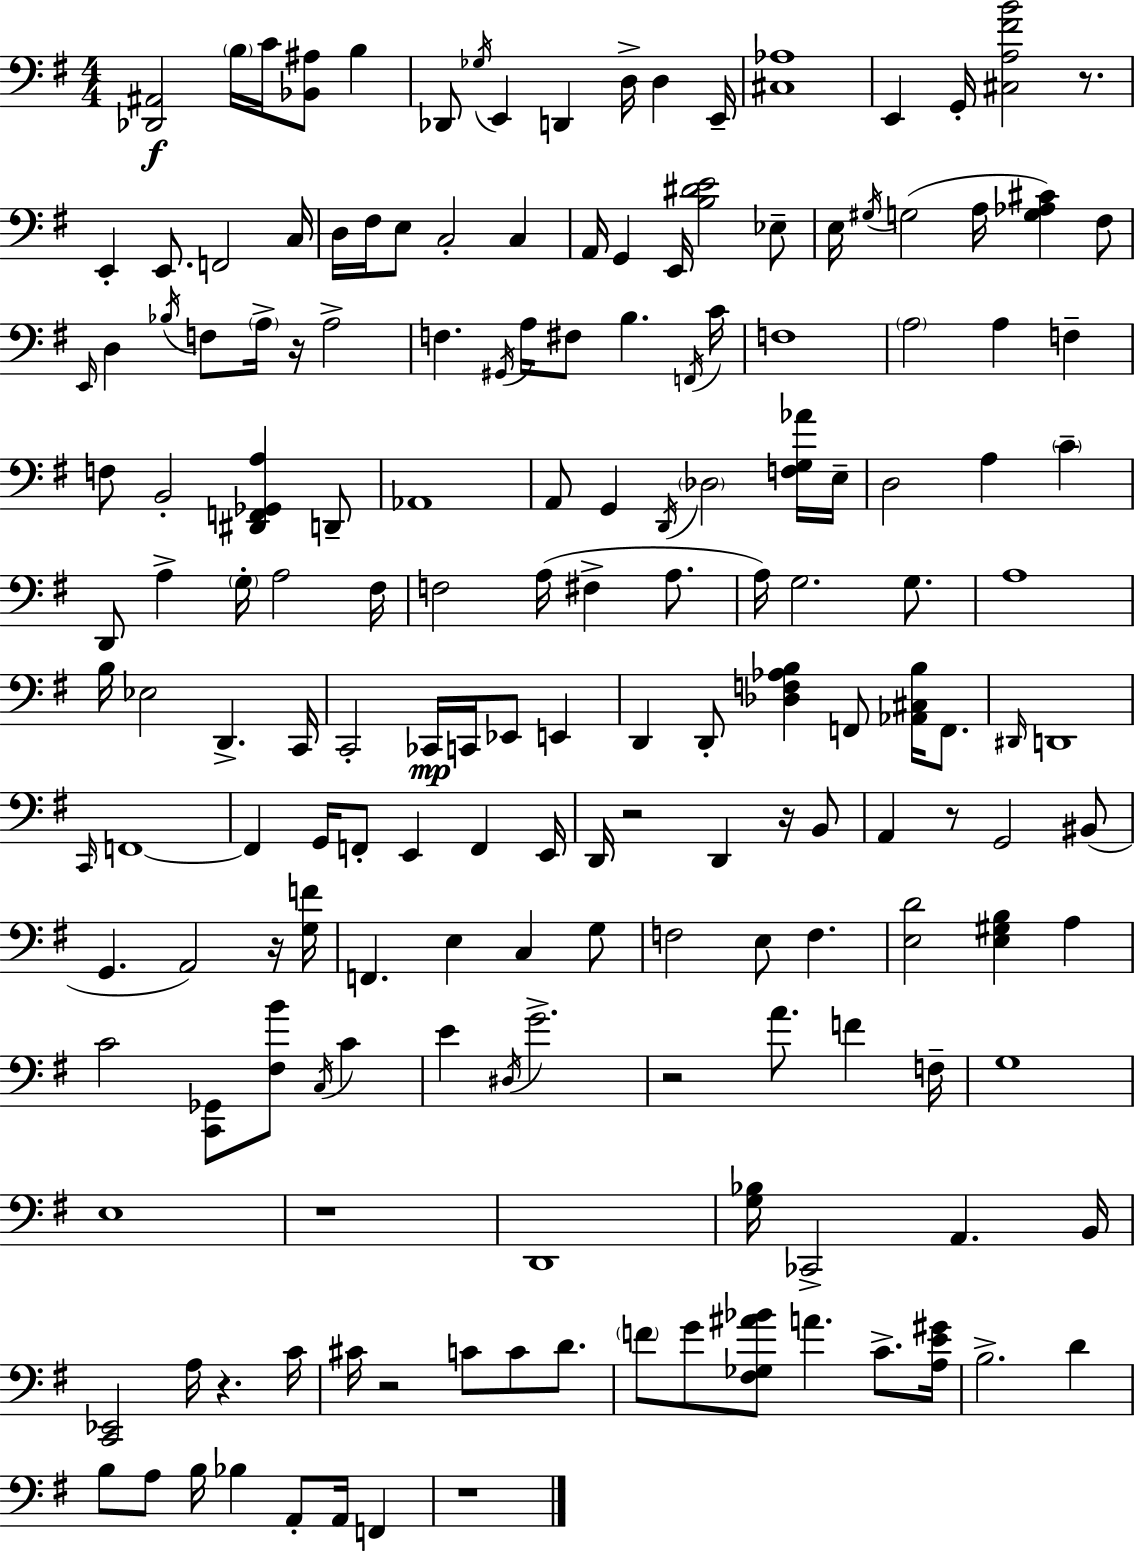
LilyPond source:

{
  \clef bass
  \numericTimeSignature
  \time 4/4
  \key e \minor
  <des, ais,>2\f \parenthesize b16 c'16 <bes, ais>8 b4 | des,8 \acciaccatura { ges16 } e,4 d,4 d16-> d4 e,16-- | <cis aes>1 | e,4 g,16-. <cis a fis' b'>2 r8. | \break e,4-. e,8. f,2 c16 | d16 fis16 e8 c2-. c4 | a,16 g,4 e,16 <b dis' e'>2 ees8-- | e16 \acciaccatura { gis16 }( g2 a16 <g aes cis'>4) fis8 | \break \grace { e,16 } d4 \acciaccatura { bes16 } f8 \parenthesize a16-> r16 a2-> | f4. \acciaccatura { gis,16 } a16 fis8 b4. \acciaccatura { f,16 } c'16 | f1 | \parenthesize a2 a4 f4-- | \break f8 b,2-. <dis, f, ges, a>4 d,8-- | aes,1 | a,8 g,4 \acciaccatura { d,16 } \parenthesize des2 <f g aes'>16 e16-- | d2 a4 \parenthesize c'4-- | \break d,8 a4-> \parenthesize g16-. a2 fis16 | f2 a16( fis4-> a8. | a16) g2. g8. | a1 | \break b16 ees2 d,4.-> c,16 | c,2-. ces,16\mp c,16 ees,8 e,4 | d,4 d,8-. <des f aes b>4 f,8 <aes, cis b>16 f,8. | \grace { dis,16 } d,1 | \break \grace { c,16 } f,1~ | f,4 g,16 f,8-. e,4 f,4 e,16 | d,16 r2 d,4 r16 b,8 | a,4 r8 g,2 bis,8( | \break g,4. a,2) r16 <g f'>16 | f,4. e4 c4 g8 | f2 e8 f4. | <e d'>2 <e gis b>4 a4 | \break c'2 <c, ges,>8 <fis b'>8 \acciaccatura { c16 } c'4 | e'4 \acciaccatura { dis16 } g'2.-> | r2 a'8. f'4 f16-- | g1 | \break e1 | r1 | d,1 | <g bes>16 ces,2-> a,4. b,16 | \break <c, ees,>2 a16 r4. c'16 | cis'16 r2 c'8 c'8 d'8. | \parenthesize f'8 g'8 <fis ges ais' bes'>8 a'4. c'8.-> <a e' gis'>16 | b2.-> d'4 | \break b8 a8 b16 bes4 a,8-. a,16 f,4 | r1 | \bar "|."
}